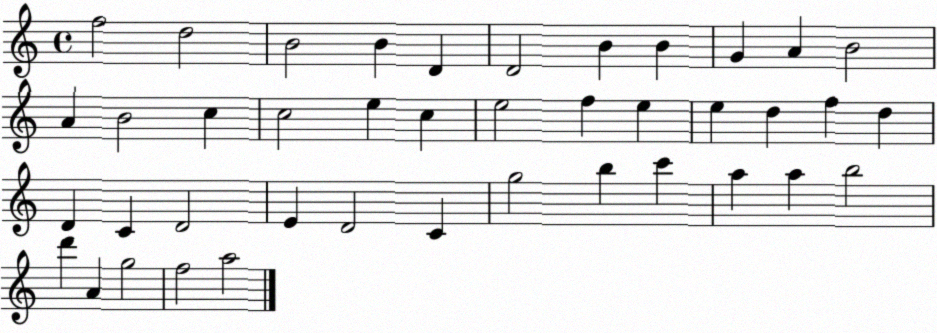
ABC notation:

X:1
T:
M:C
L:1/8
K:C
f4 d4 | B4 B2 D2 | D4 B2 B2 | G2 A2 B4 |
A2 B4 c2 | c4 e2 c2 | e4 f2 e2 | e2 d2 f2 d2 |
D2 C2 D4 | E2 D4 C2 | g4 b2 c'2 | a2 a2 b4 |
d'2 A2 g4 | f4 a4 |]